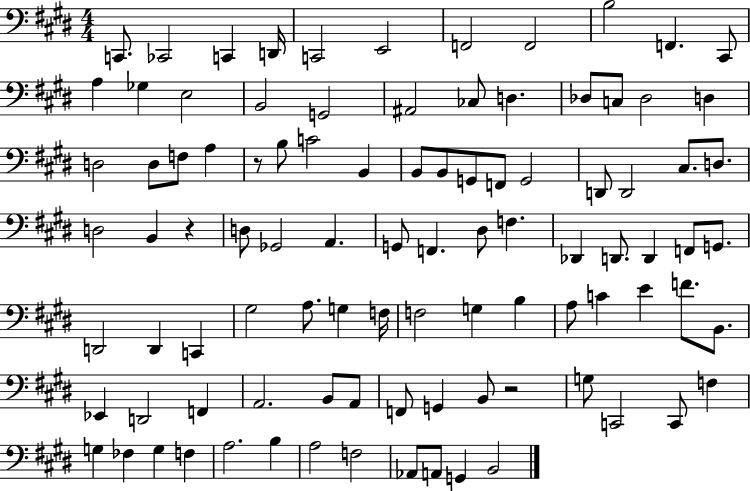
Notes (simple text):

C2/e. Cb2/h C2/q D2/s C2/h E2/h F2/h F2/h B3/h F2/q. C#2/e A3/q Gb3/q E3/h B2/h G2/h A#2/h Cb3/e D3/q. Db3/e C3/e Db3/h D3/q D3/h D3/e F3/e A3/q R/e B3/e C4/h B2/q B2/e B2/e G2/e F2/e G2/h D2/e D2/h C#3/e. D3/e. D3/h B2/q R/q D3/e Gb2/h A2/q. G2/e F2/q. D#3/e F3/q. Db2/q D2/e. D2/q F2/e G2/e. D2/h D2/q C2/q G#3/h A3/e. G3/q F3/s F3/h G3/q B3/q A3/e C4/q E4/q F4/e. B2/e. Eb2/q D2/h F2/q A2/h. B2/e A2/e F2/e G2/q B2/e R/h G3/e C2/h C2/e F3/q G3/q Fb3/q G3/q F3/q A3/h. B3/q A3/h F3/h Ab2/e A2/e G2/q B2/h